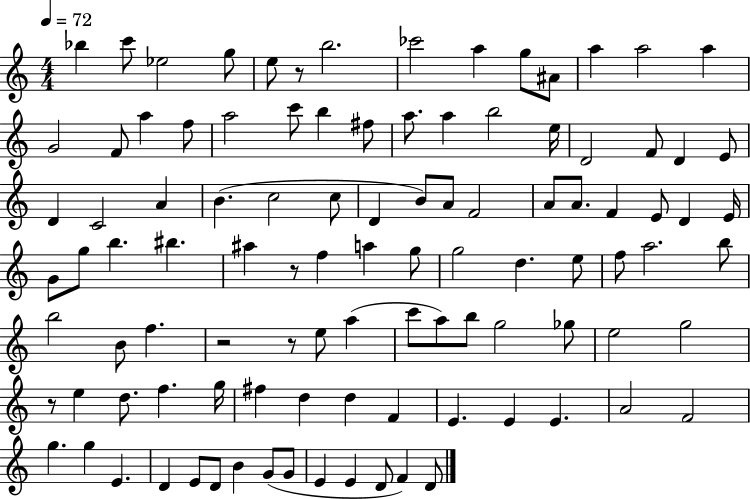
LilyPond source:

{
  \clef treble
  \numericTimeSignature
  \time 4/4
  \key c \major
  \tempo 4 = 72
  bes''4 c'''8 ees''2 g''8 | e''8 r8 b''2. | ces'''2 a''4 g''8 ais'8 | a''4 a''2 a''4 | \break g'2 f'8 a''4 f''8 | a''2 c'''8 b''4 fis''8 | a''8. a''4 b''2 e''16 | d'2 f'8 d'4 e'8 | \break d'4 c'2 a'4 | b'4.( c''2 c''8 | d'4 b'8) a'8 f'2 | a'8 a'8. f'4 e'8 d'4 e'16 | \break g'8 g''8 b''4. bis''4. | ais''4 r8 f''4 a''4 g''8 | g''2 d''4. e''8 | f''8 a''2. b''8 | \break b''2 b'8 f''4. | r2 r8 e''8 a''4( | c'''8 a''8) b''8 g''2 ges''8 | e''2 g''2 | \break r8 e''4 d''8. f''4. g''16 | fis''4 d''4 d''4 f'4 | e'4. e'4 e'4. | a'2 f'2 | \break g''4. g''4 e'4. | d'4 e'8 d'8 b'4 g'8( g'8 | e'4 e'4 d'8 f'4) d'8 | \bar "|."
}